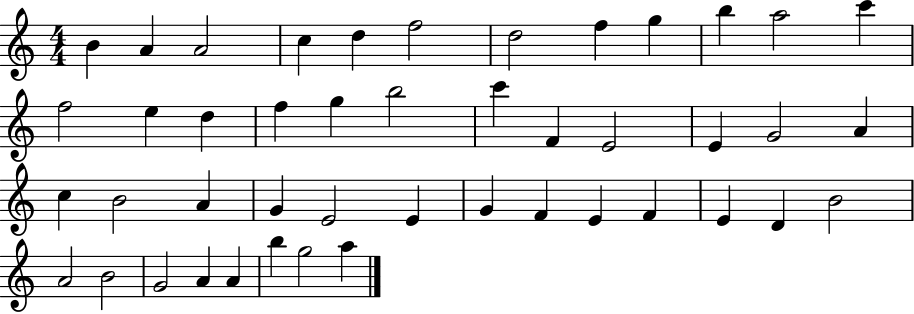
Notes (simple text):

B4/q A4/q A4/h C5/q D5/q F5/h D5/h F5/q G5/q B5/q A5/h C6/q F5/h E5/q D5/q F5/q G5/q B5/h C6/q F4/q E4/h E4/q G4/h A4/q C5/q B4/h A4/q G4/q E4/h E4/q G4/q F4/q E4/q F4/q E4/q D4/q B4/h A4/h B4/h G4/h A4/q A4/q B5/q G5/h A5/q